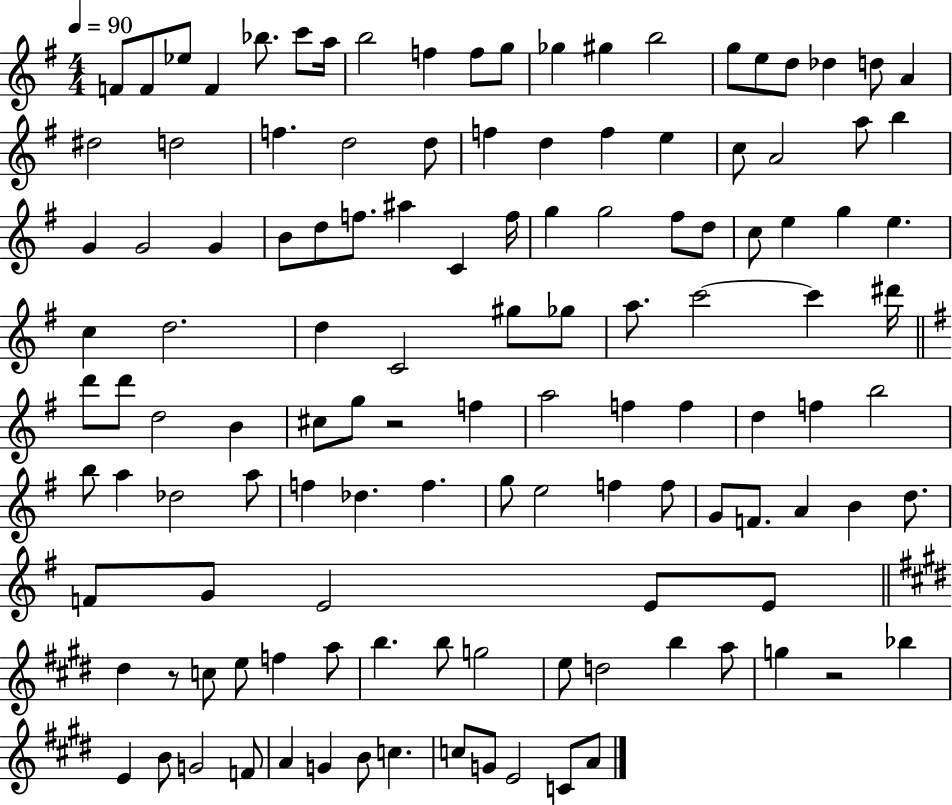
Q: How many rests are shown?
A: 3